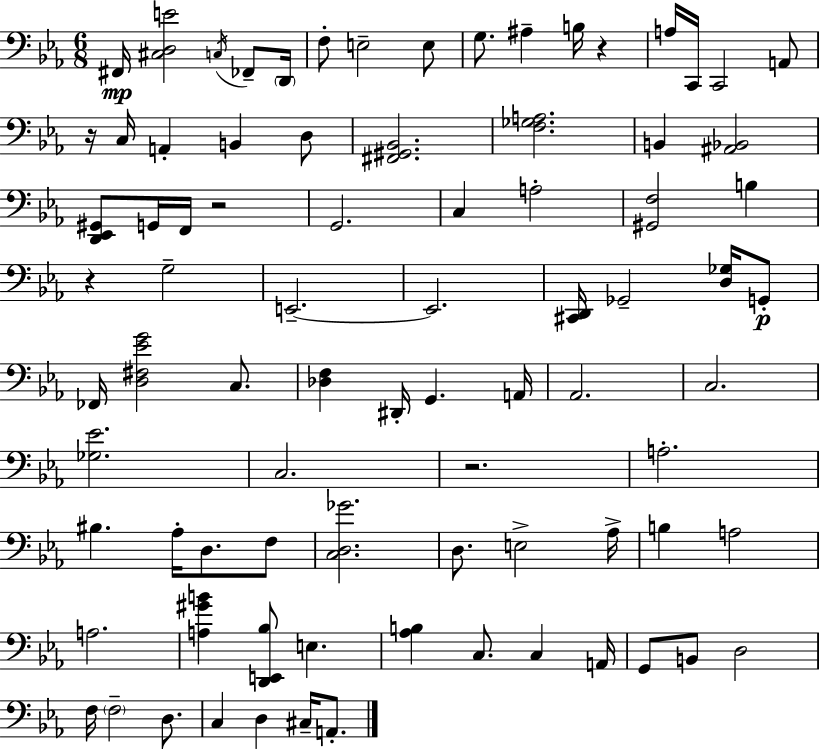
F#2/s [C#3,D3,E4]/h {C3/s} Fb2/e D2/s F3/e E3/h E3/e G3/e. A#3/q B3/s R/q A3/s C2/s C2/h A2/e R/s C3/s A2/q B2/q D3/e [F#2,G#2,Bb2]/h. [F3,Gb3,A3]/h. B2/q [A#2,Bb2]/h [D2,Eb2,G#2]/e G2/s F2/s R/h G2/h. C3/q A3/h [G#2,F3]/h B3/q R/q G3/h E2/h. E2/h. [C#2,D2]/s Gb2/h [D3,Gb3]/s G2/e Fb2/s [D3,F#3,Eb4,G4]/h C3/e. [Db3,F3]/q D#2/s G2/q. A2/s Ab2/h. C3/h. [Gb3,Eb4]/h. C3/h. R/h. A3/h. B#3/q. Ab3/s D3/e. F3/e [C3,D3,Gb4]/h. D3/e. E3/h Ab3/s B3/q A3/h A3/h. [A3,G#4,B4]/q [D2,E2,Bb3]/e E3/q. [Ab3,B3]/q C3/e. C3/q A2/s G2/e B2/e D3/h F3/s F3/h D3/e. C3/q D3/q C#3/s A2/e.